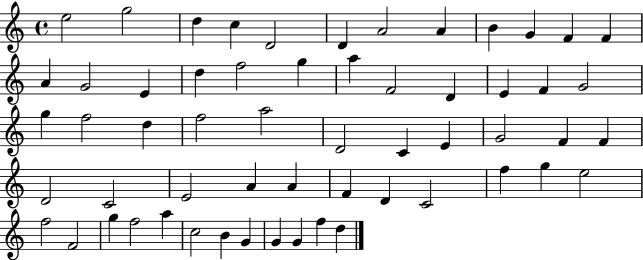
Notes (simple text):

E5/h G5/h D5/q C5/q D4/h D4/q A4/h A4/q B4/q G4/q F4/q F4/q A4/q G4/h E4/q D5/q F5/h G5/q A5/q F4/h D4/q E4/q F4/q G4/h G5/q F5/h D5/q F5/h A5/h D4/h C4/q E4/q G4/h F4/q F4/q D4/h C4/h E4/h A4/q A4/q F4/q D4/q C4/h F5/q G5/q E5/h F5/h F4/h G5/q F5/h A5/q C5/h B4/q G4/q G4/q G4/q F5/q D5/q